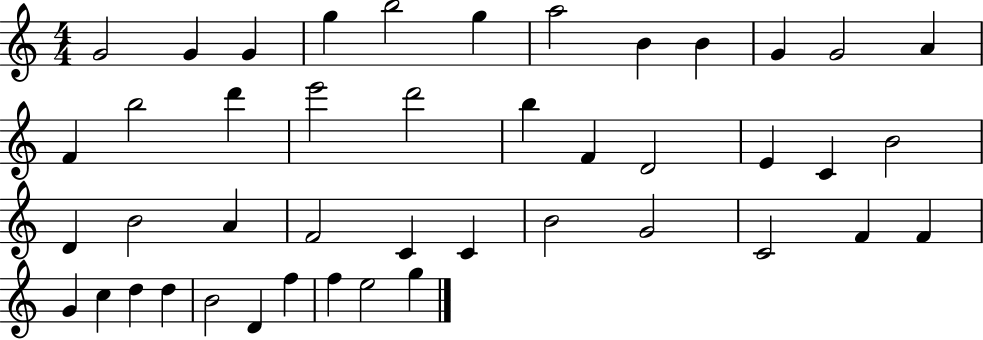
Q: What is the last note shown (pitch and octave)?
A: G5